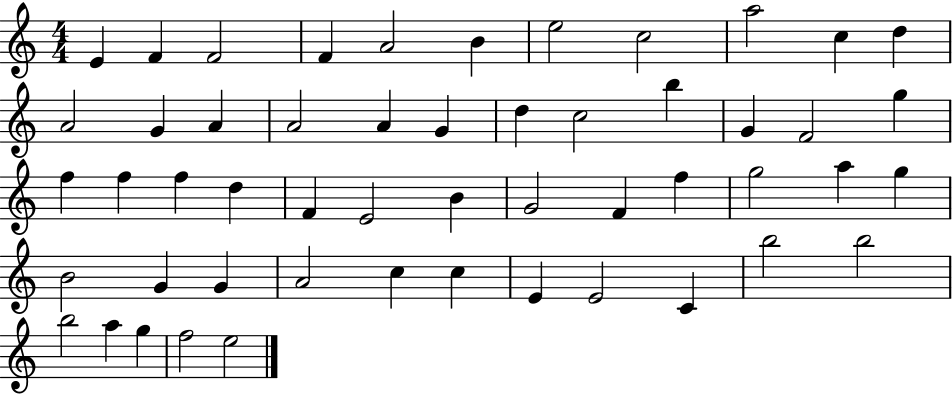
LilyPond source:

{
  \clef treble
  \numericTimeSignature
  \time 4/4
  \key c \major
  e'4 f'4 f'2 | f'4 a'2 b'4 | e''2 c''2 | a''2 c''4 d''4 | \break a'2 g'4 a'4 | a'2 a'4 g'4 | d''4 c''2 b''4 | g'4 f'2 g''4 | \break f''4 f''4 f''4 d''4 | f'4 e'2 b'4 | g'2 f'4 f''4 | g''2 a''4 g''4 | \break b'2 g'4 g'4 | a'2 c''4 c''4 | e'4 e'2 c'4 | b''2 b''2 | \break b''2 a''4 g''4 | f''2 e''2 | \bar "|."
}